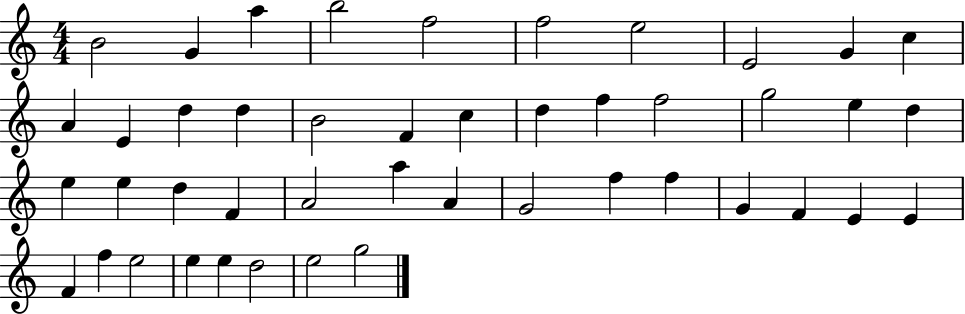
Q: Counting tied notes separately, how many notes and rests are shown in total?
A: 45